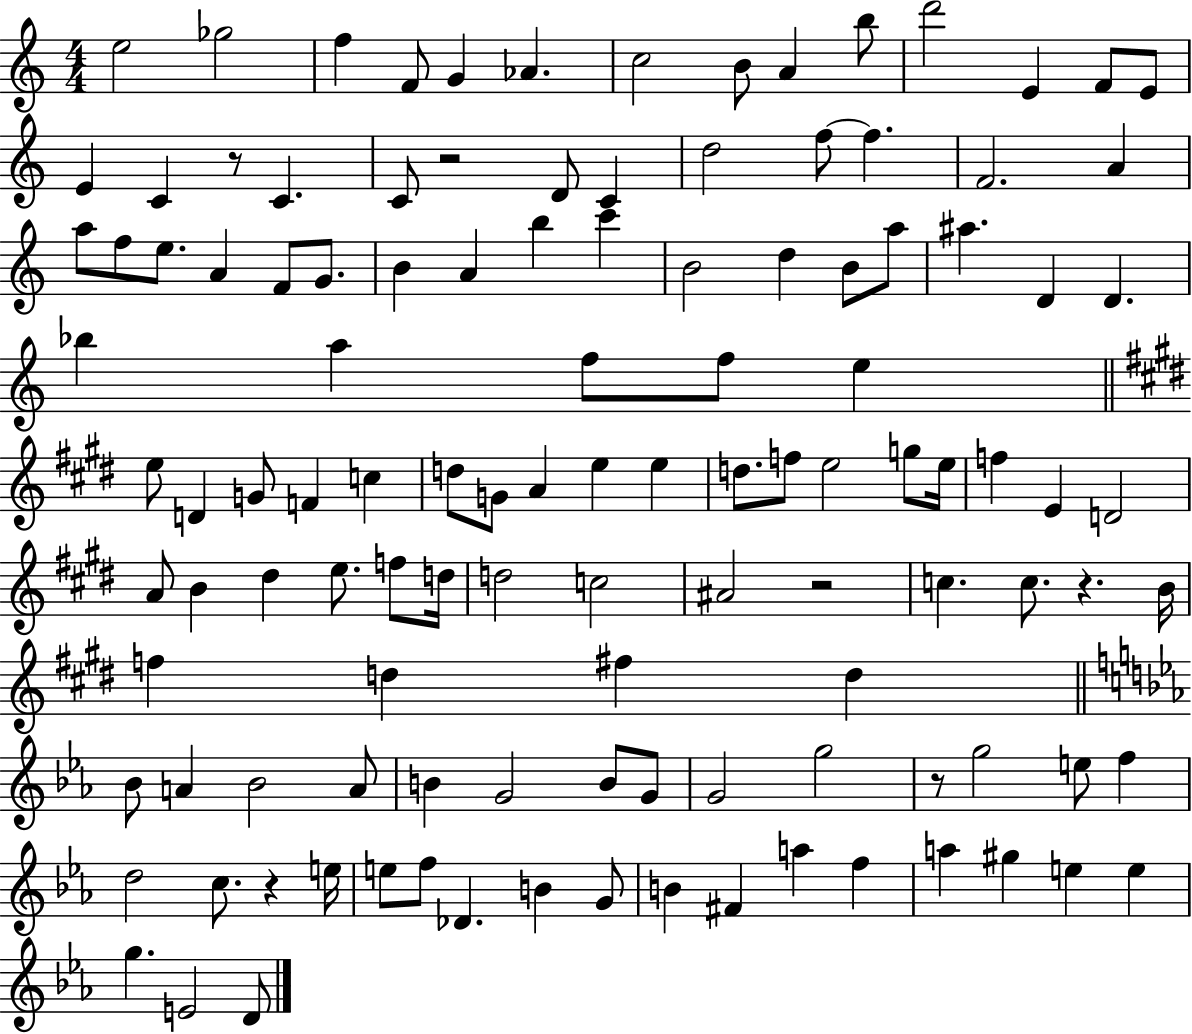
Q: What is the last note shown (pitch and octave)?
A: D4